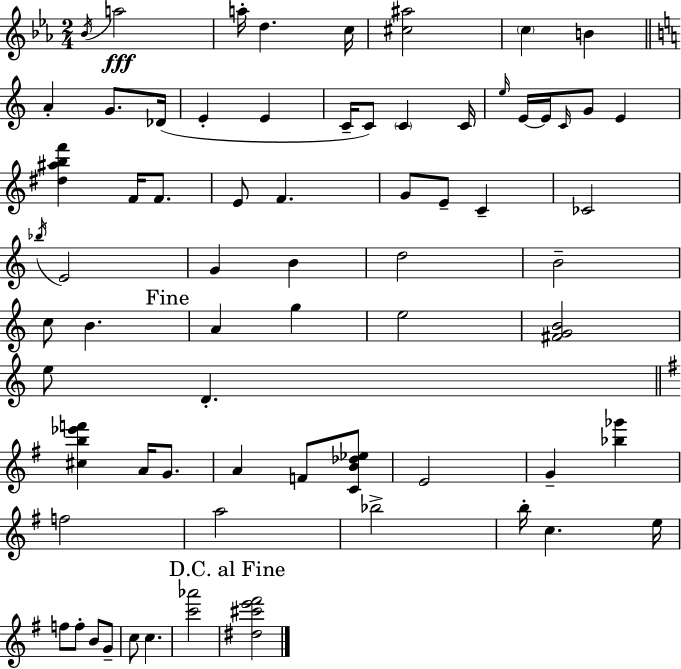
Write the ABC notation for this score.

X:1
T:
M:2/4
L:1/8
K:Eb
{/B/2} !fff!=a4 | .=a/2 d3 c/2 | [^c^a]4 | c2 =B2 ||
K:C
.A2 G3/2 (_D/2 | .E2 E2 | !tenuto!C/2 C) C2 C/2 | {e/2} E/2- E/2 {C/2} G E2 |
[^d^abf']2 F/2 F3/2 | E F3 | G !tenuto!E !tenuto!C2 | _C4 |
{/_b/2} E4 | G2 B2 | d4 | !tenuto!B4 |
c B3 "^Fine"| A2 g2 | e4 | [^FGB]4 |
e .D3 ||
K:Em
[^cb_e'=f']2 A/2 G3/2 | A2 =F [CB_d_e] | E4 | !tenuto!G2 [_b_g']2 |
=f4 | a4 | !accent!_b4 | .b/2 c3 e/2 |
=f .=f B !tenuto!G | c c3 | [c'_a']4 | [^d^c'e'f']4 "^D.C. al Fine"|]